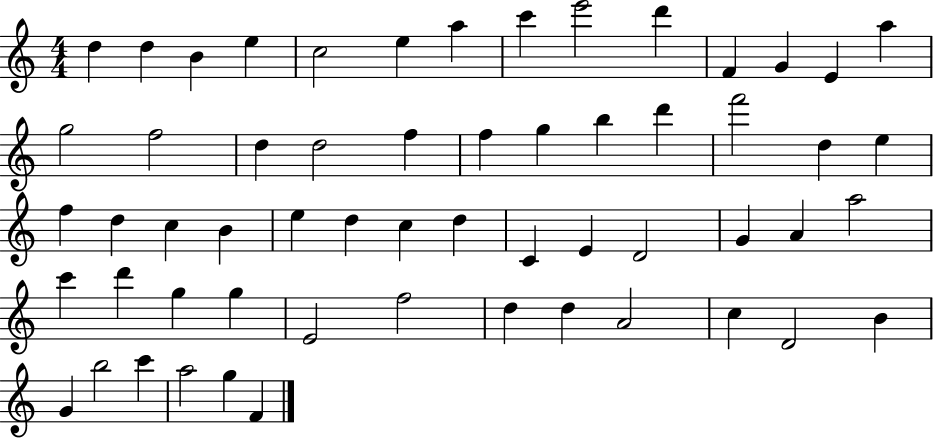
D5/q D5/q B4/q E5/q C5/h E5/q A5/q C6/q E6/h D6/q F4/q G4/q E4/q A5/q G5/h F5/h D5/q D5/h F5/q F5/q G5/q B5/q D6/q F6/h D5/q E5/q F5/q D5/q C5/q B4/q E5/q D5/q C5/q D5/q C4/q E4/q D4/h G4/q A4/q A5/h C6/q D6/q G5/q G5/q E4/h F5/h D5/q D5/q A4/h C5/q D4/h B4/q G4/q B5/h C6/q A5/h G5/q F4/q